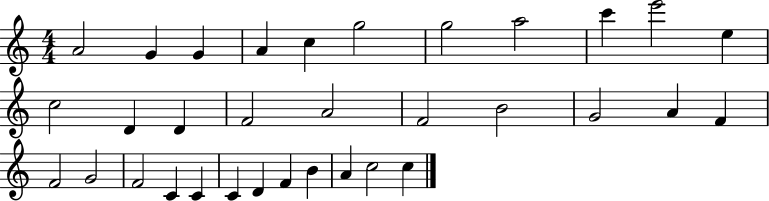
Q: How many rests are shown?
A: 0